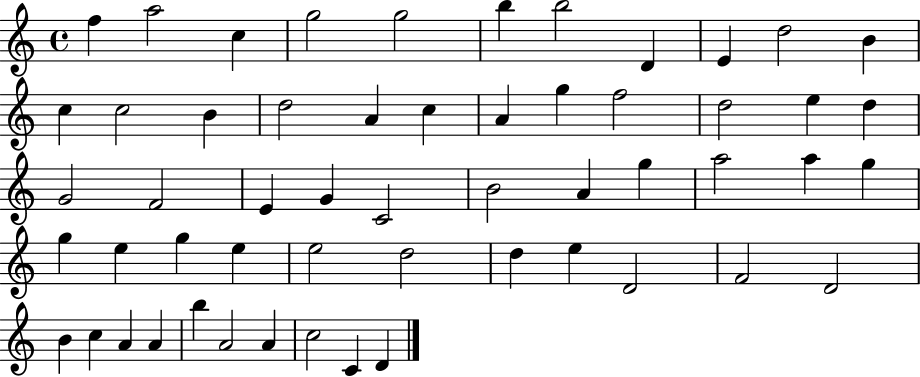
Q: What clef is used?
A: treble